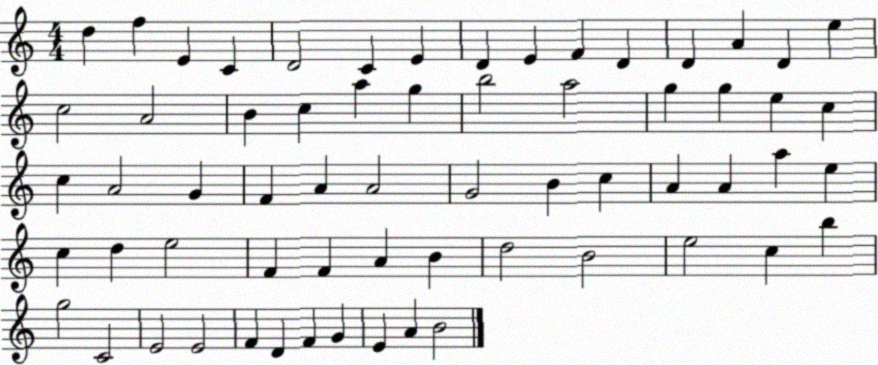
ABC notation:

X:1
T:
M:4/4
L:1/8
K:C
d2 f2 E2 C2 | D4 C2 E2 | D2 E2 F2 D2 | D2 A2 D2 e2 |
c4 A4 | B2 c2 a2 g2 | b4 a4 | g2 g2 e2 c2 |
c2 A4 G2 | F2 A2 A4 | G4 B2 c2 | A2 A2 a2 e2 |
c2 d2 e4 | F2 F2 A2 B2 | d4 B4 | e4 c2 b2 |
g4 C4 | E4 E4 | F2 D2 F2 G2 | E2 A2 B4 |]